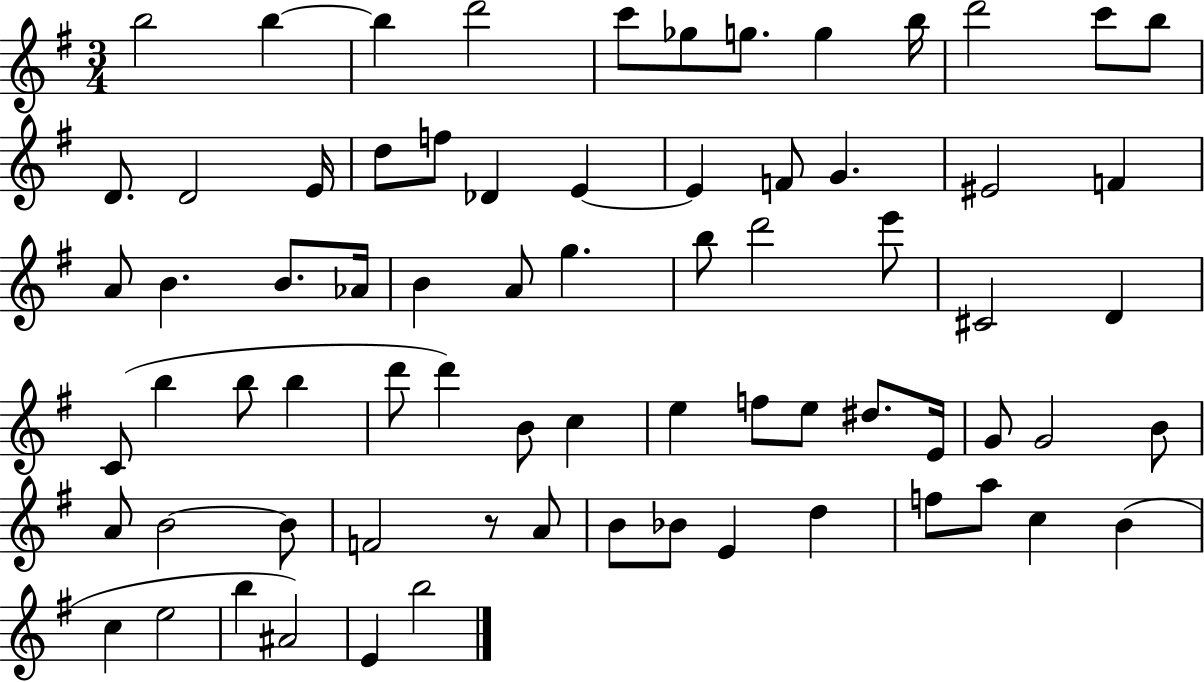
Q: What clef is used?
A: treble